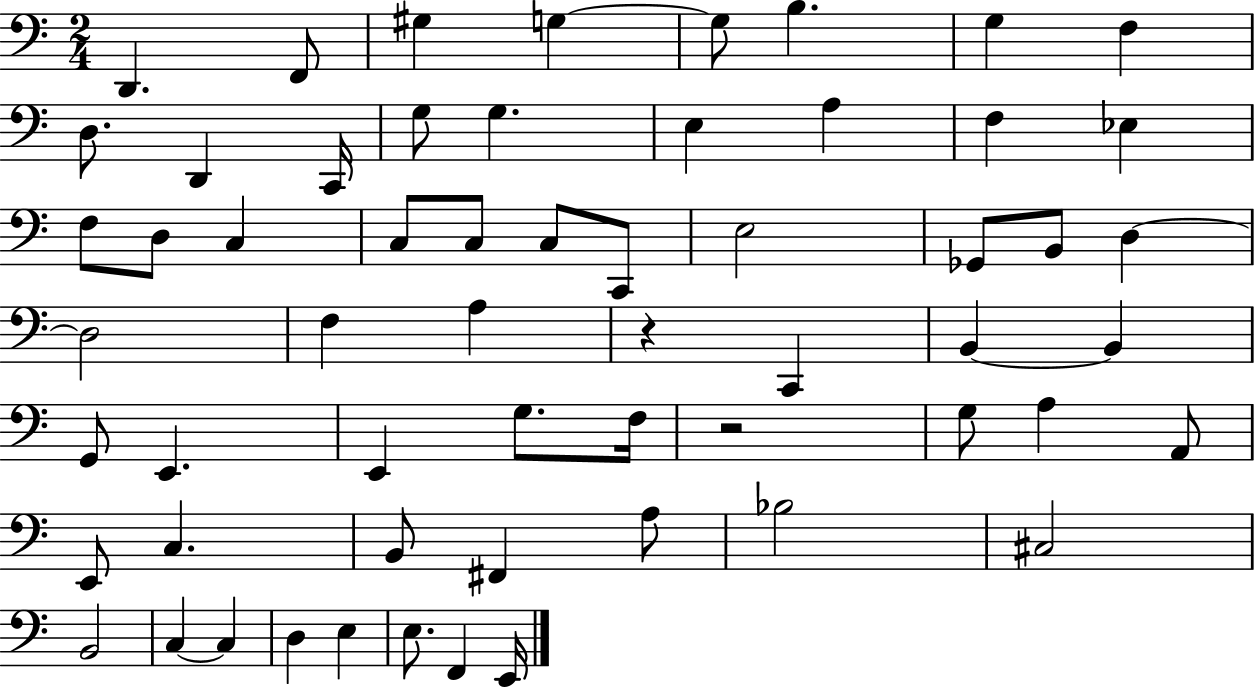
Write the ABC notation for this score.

X:1
T:
M:2/4
L:1/8
K:C clef=bass
D,,3 F,, | ^G,2 =G,2- | G, B,3 | G,2 F,2 |
D,3/2 D,,2 C,,/2 | G, G,3 | E,2 A,2 | F,2 _E,2 |
F, D, C,2 | C, C, C, C,, | E,4 | _G,, B,, D,2- |
D,4 | F,2 A,2 | z2 C,,2 | B,,2- B,,2 |
G,, E,,3 | E,,2 G,3/2 F,/2 | z4 | G, A,2 A,, |
E,, C,3 | B,, ^F,,2 A, | _B,4 | ^C,4 |
B,,4 | C,2- C,2 | D,2 E,2 | E,3/2 F,,2 E,,/2 |]